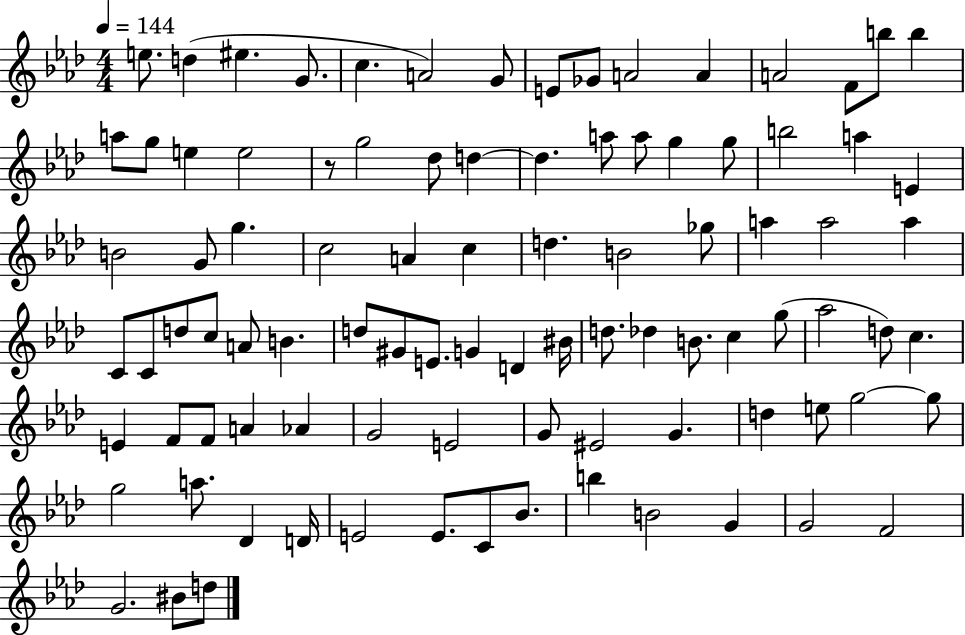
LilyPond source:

{
  \clef treble
  \numericTimeSignature
  \time 4/4
  \key aes \major
  \tempo 4 = 144
  e''8. d''4( eis''4. g'8. | c''4. a'2) g'8 | e'8 ges'8 a'2 a'4 | a'2 f'8 b''8 b''4 | \break a''8 g''8 e''4 e''2 | r8 g''2 des''8 d''4~ | d''4. a''8 a''8 g''4 g''8 | b''2 a''4 e'4 | \break b'2 g'8 g''4. | c''2 a'4 c''4 | d''4. b'2 ges''8 | a''4 a''2 a''4 | \break c'8 c'8 d''8 c''8 a'8 b'4. | d''8 gis'8 e'8. g'4 d'4 bis'16 | d''8. des''4 b'8. c''4 g''8( | aes''2 d''8) c''4. | \break e'4 f'8 f'8 a'4 aes'4 | g'2 e'2 | g'8 eis'2 g'4. | d''4 e''8 g''2~ g''8 | \break g''2 a''8. des'4 d'16 | e'2 e'8. c'8 bes'8. | b''4 b'2 g'4 | g'2 f'2 | \break g'2. bis'8 d''8 | \bar "|."
}